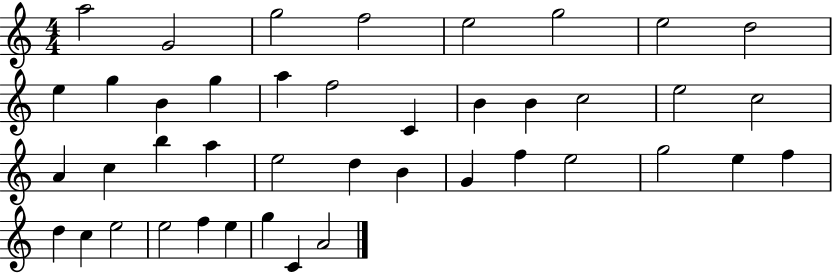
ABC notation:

X:1
T:
M:4/4
L:1/8
K:C
a4 G4 | g4 f4 | e4 g4 | e4 d4 |
e2 g2 B2 g2 | a2 f4 C2 | B2 B2 c4 | e4 c4 |
A2 c2 b2 a2 | e4 d2 B2 | G2 f2 e4 | g4 e2 f2 |
d2 c2 e4 | e4 f2 e2 | g2 C2 A4 |]